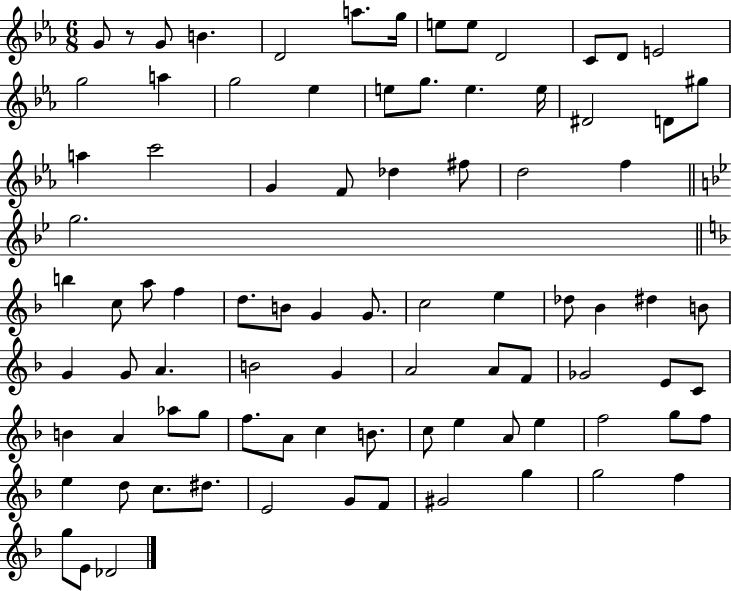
G4/e R/e G4/e B4/q. D4/h A5/e. G5/s E5/e E5/e D4/h C4/e D4/e E4/h G5/h A5/q G5/h Eb5/q E5/e G5/e. E5/q. E5/s D#4/h D4/e G#5/e A5/q C6/h G4/q F4/e Db5/q F#5/e D5/h F5/q G5/h. B5/q C5/e A5/e F5/q D5/e. B4/e G4/q G4/e. C5/h E5/q Db5/e Bb4/q D#5/q B4/e G4/q G4/e A4/q. B4/h G4/q A4/h A4/e F4/e Gb4/h E4/e C4/e B4/q A4/q Ab5/e G5/e F5/e. A4/e C5/q B4/e. C5/e E5/q A4/e E5/q F5/h G5/e F5/e E5/q D5/e C5/e. D#5/e. E4/h G4/e F4/e G#4/h G5/q G5/h F5/q G5/e E4/e Db4/h